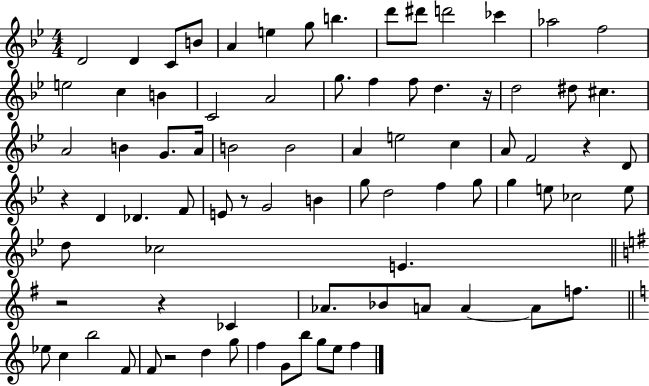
{
  \clef treble
  \numericTimeSignature
  \time 4/4
  \key bes \major
  d'2 d'4 c'8 b'8 | a'4 e''4 g''8 b''4. | d'''8 dis'''8 d'''2 ces'''4 | aes''2 f''2 | \break e''2 c''4 b'4 | c'2 a'2 | g''8. f''4 f''8 d''4. r16 | d''2 dis''8 cis''4. | \break a'2 b'4 g'8. a'16 | b'2 b'2 | a'4 e''2 c''4 | a'8 f'2 r4 d'8 | \break r4 d'4 des'4. f'8 | e'8 r8 g'2 b'4 | g''8 d''2 f''4 g''8 | g''4 e''8 ces''2 e''8 | \break d''8 ces''2 e'4. | \bar "||" \break \key e \minor r2 r4 ces'4 | aes'8. bes'8 a'8 a'4~ a'8 f''8. | \bar "||" \break \key c \major ees''8 c''4 b''2 f'8 | f'8 r2 d''4 g''8 | f''4 g'8 b''8 g''8 e''8 f''4 | \bar "|."
}